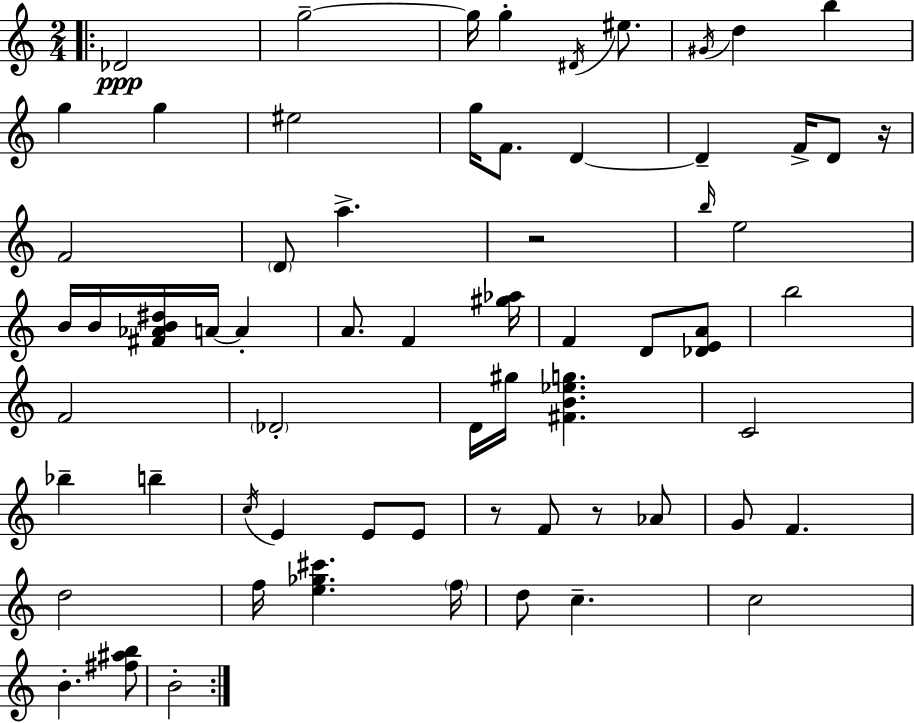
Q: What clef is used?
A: treble